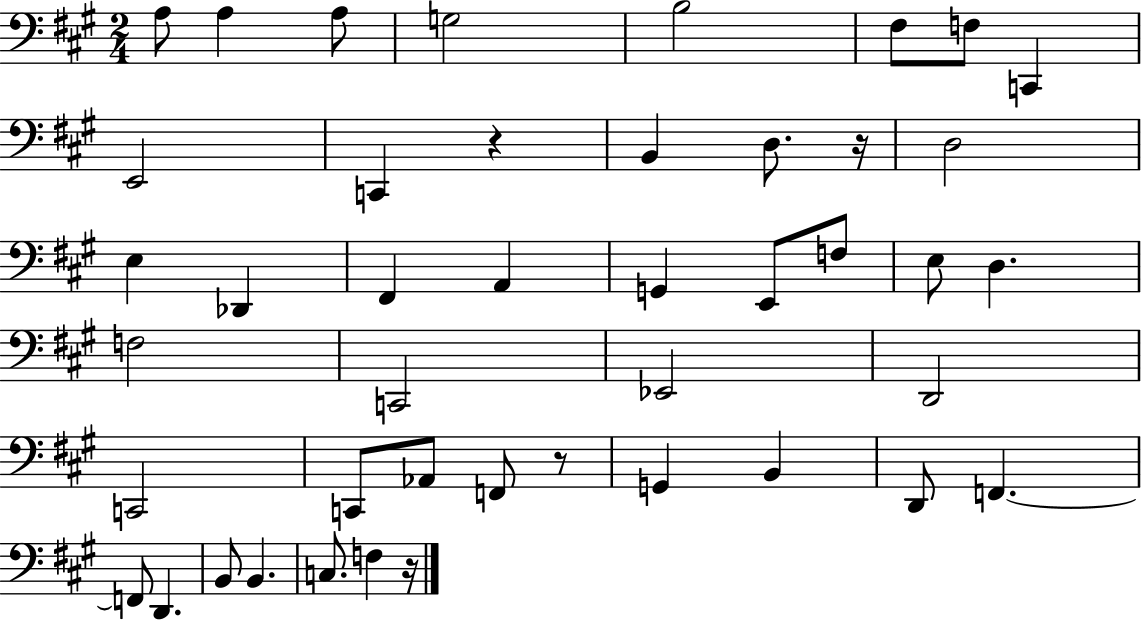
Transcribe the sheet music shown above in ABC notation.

X:1
T:
M:2/4
L:1/8
K:A clef=bass
A, A,2 A, | =G,4 | B,4 | F, =F, =C,,2 |
E,,4 | =C,,2 z2 | B,,2 D,3/2 z/2 | D,4 |
E,2 _D,,2 | F,,2 A,,2 | =G,,2 E,, =F, | E, D,3 |
=F,4 | =C,,4 | _E,,4 | D,,4 |
=C,,4 | =C,, _A,, =F,, z | =G,,2 B,,2 | D,, =F,,3- |
=F,, D,,3 | B,, B,,3 | =C,3/2 =F,2 z/2 |]